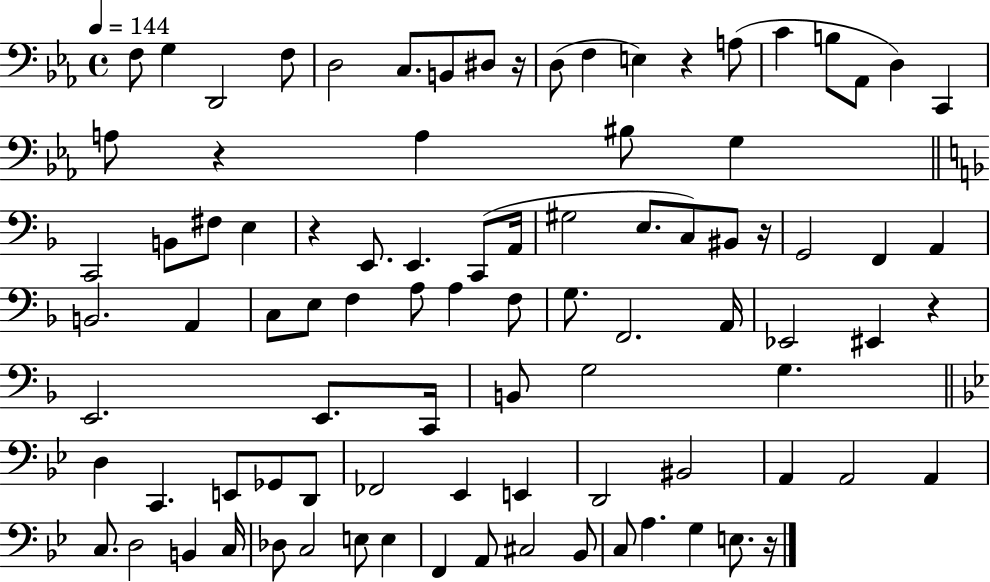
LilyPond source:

{
  \clef bass
  \time 4/4
  \defaultTimeSignature
  \key ees \major
  \tempo 4 = 144
  f8 g4 d,2 f8 | d2 c8. b,8 dis8 r16 | d8( f4 e4) r4 a8( | c'4 b8 aes,8 d4) c,4 | \break a8 r4 a4 bis8 g4 | \bar "||" \break \key f \major c,2 b,8 fis8 e4 | r4 e,8. e,4. c,8( a,16 | gis2 e8. c8) bis,8 r16 | g,2 f,4 a,4 | \break b,2. a,4 | c8 e8 f4 a8 a4 f8 | g8. f,2. a,16 | ees,2 eis,4 r4 | \break e,2. e,8. c,16 | b,8 g2 g4. | \bar "||" \break \key g \minor d4 c,4. e,8 ges,8 d,8 | fes,2 ees,4 e,4 | d,2 bis,2 | a,4 a,2 a,4 | \break c8. d2 b,4 c16 | des8 c2 e8 e4 | f,4 a,8 cis2 bes,8 | c8 a4. g4 e8. r16 | \break \bar "|."
}